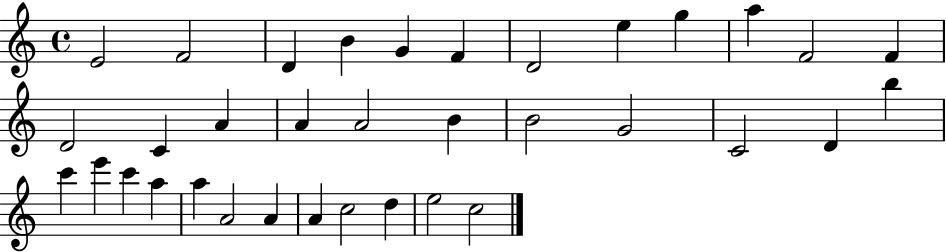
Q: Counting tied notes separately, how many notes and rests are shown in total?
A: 35